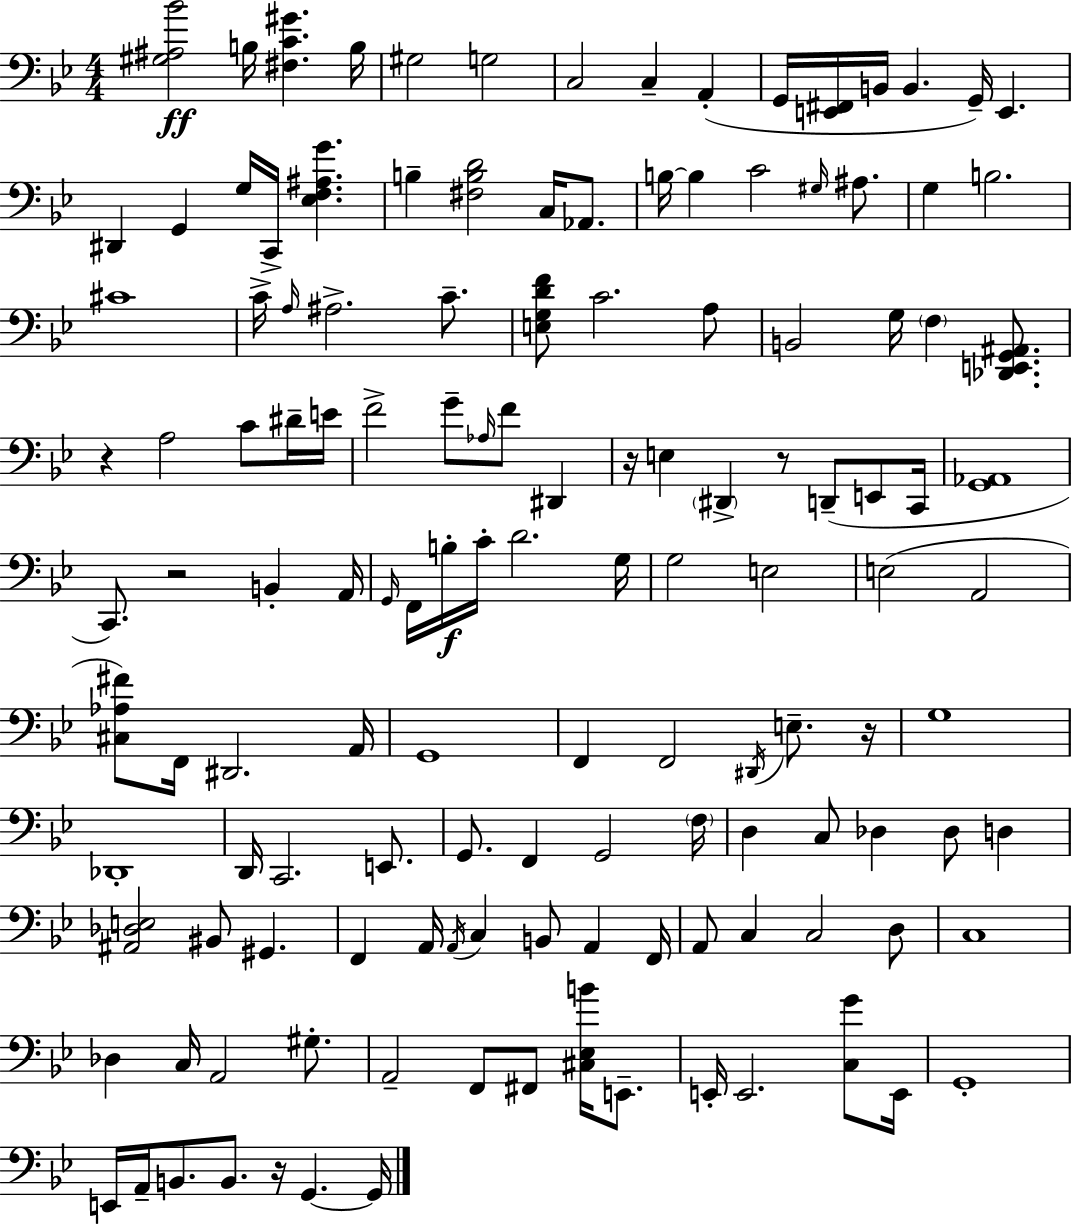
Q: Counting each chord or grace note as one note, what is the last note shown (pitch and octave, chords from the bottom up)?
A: G2